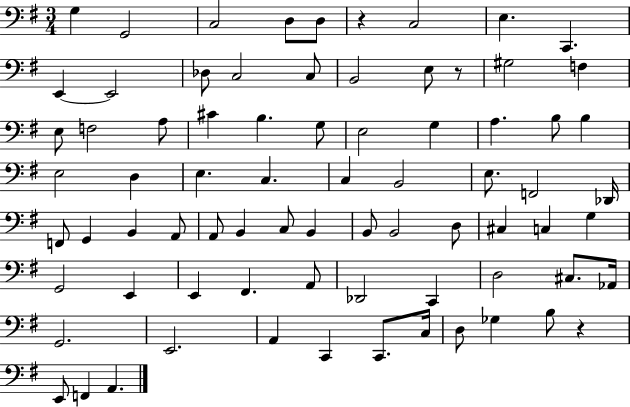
X:1
T:
M:3/4
L:1/8
K:G clef=bass
G,2 G,,4 | C,4 D, D, | z2 C,4 | E,3 C,,3 |
E,,2- E,,4 | _D, C,4 C, | B,,4 E, z | ^G,4 =F,2 |
E, =F,4 A, | ^C2 B,3 G, | E,4 G,2 | A,3 B, B,2 |
E,4 D,2 | E,3 C,3 | C,2 B,,4 | E,3/2 =F,,4 _D,,/2 |
=F,, G,,2 B,,2 A,, | A,, B,,2 C, B,,2 | B,, B,,4 D, | ^C,2 =C,2 G,2 |
G,,4 E,,2 | E,,2 F,,3 A,, | _D,,4 C,,2 | D,4 ^C,3/2 _A,,/2 |
G,,6 | E,,6 | A,,2 C,,2 C,,3/2 C,/2 | D, _G,2 B, z2 |
E,, =F,,2 A,,3 |]